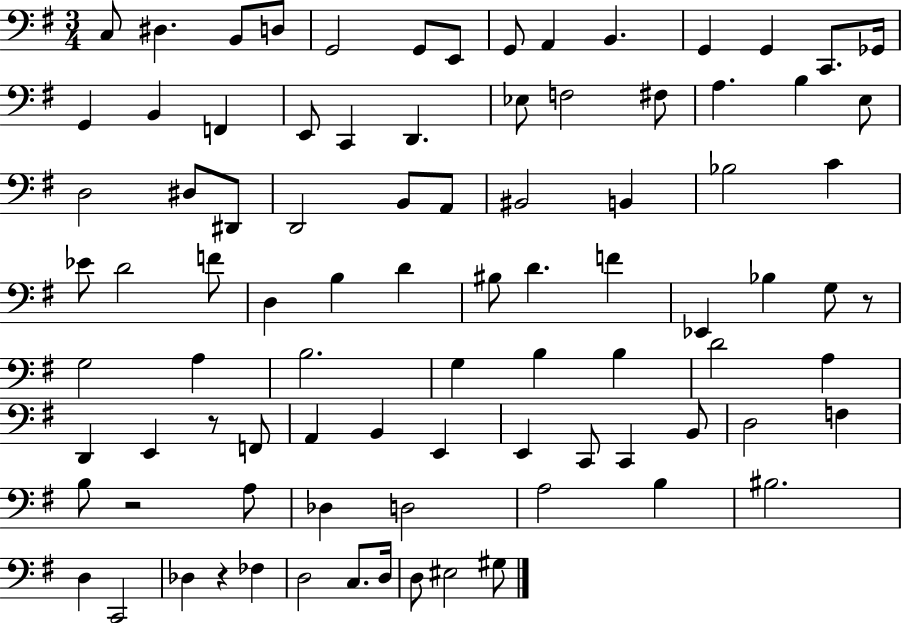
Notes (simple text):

C3/e D#3/q. B2/e D3/e G2/h G2/e E2/e G2/e A2/q B2/q. G2/q G2/q C2/e. Gb2/s G2/q B2/q F2/q E2/e C2/q D2/q. Eb3/e F3/h F#3/e A3/q. B3/q E3/e D3/h D#3/e D#2/e D2/h B2/e A2/e B#2/h B2/q Bb3/h C4/q Eb4/e D4/h F4/e D3/q B3/q D4/q B#3/e D4/q. F4/q Eb2/q Bb3/q G3/e R/e G3/h A3/q B3/h. G3/q B3/q B3/q D4/h A3/q D2/q E2/q R/e F2/e A2/q B2/q E2/q E2/q C2/e C2/q B2/e D3/h F3/q B3/e R/h A3/e Db3/q D3/h A3/h B3/q B#3/h. D3/q C2/h Db3/q R/q Fb3/q D3/h C3/e. D3/s D3/e E#3/h G#3/e